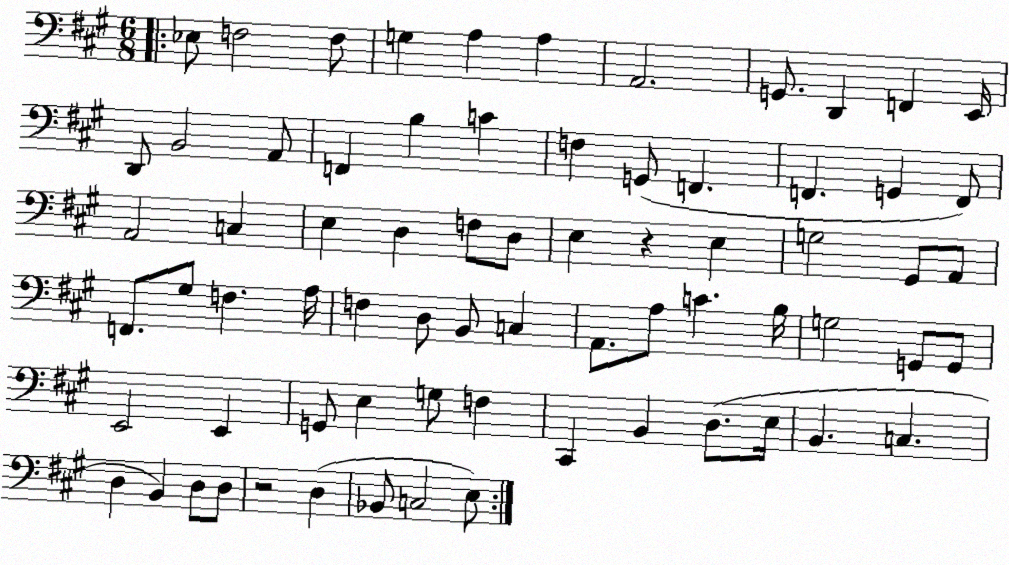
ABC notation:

X:1
T:
M:6/8
L:1/8
K:A clef=bass
|: _E, =F,4 =F, | =G,2 A,2 A,2 | A,,6 | =G,,3/2 D,,2 =F,,2 E,,/2 |
D,, B,,4 A,, | =F,,2 B,2 =C2 | =F,2 (=G,, =F,,3 | =F,,3 =G,,2 =F,,) |
A,,4 =C,2 | E,2 D,2 =F, D, | E,2 z2 E,2 | =G,4 ^G,, A,, |
=F,,3/2 G, =F,3 A,/2 | =F,2 D, B,, =C,2 | A,,3/2 A, =C3 B,/2 | =G,4 =G,, =G,, |
E,,4 E,,2 | =G,, E,2 =G, =F,2 | C,,2 B,,2 (D,3/2 E,/2 | B,,3 =C,3 |
D,2 B,,2) D, D, | z4 (D,2 | _B,, =C,4 E,) :|